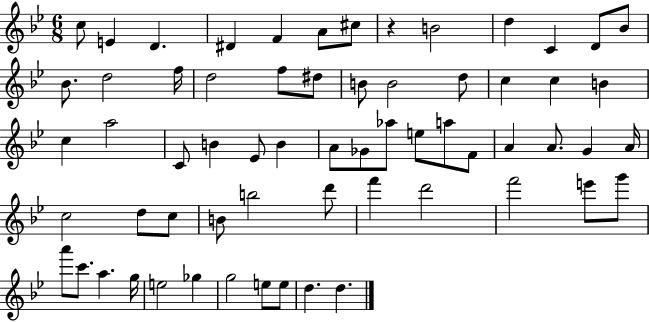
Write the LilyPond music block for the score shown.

{
  \clef treble
  \numericTimeSignature
  \time 6/8
  \key bes \major
  c''8 e'4 d'4. | dis'4 f'4 a'8 cis''8 | r4 b'2 | d''4 c'4 d'8 bes'8 | \break bes'8. d''2 f''16 | d''2 f''8 dis''8 | b'8 b'2 d''8 | c''4 c''4 b'4 | \break c''4 a''2 | c'8 b'4 ees'8 b'4 | a'8 ges'8 aes''8 e''8 a''8 f'8 | a'4 a'8. g'4 a'16 | \break c''2 d''8 c''8 | b'8 b''2 d'''8 | f'''4 d'''2 | f'''2 e'''8 g'''8 | \break a'''8 c'''8. a''4. g''16 | e''2 ges''4 | g''2 e''8 e''8 | d''4. d''4. | \break \bar "|."
}